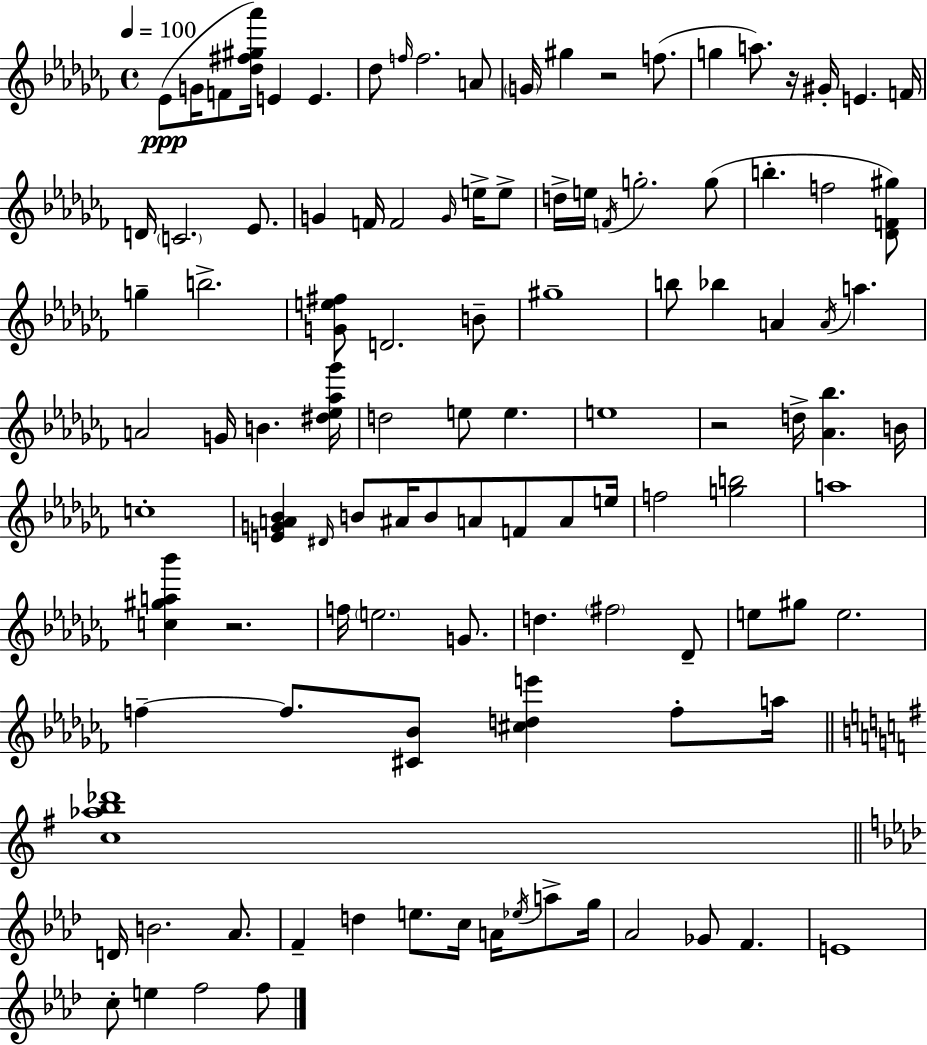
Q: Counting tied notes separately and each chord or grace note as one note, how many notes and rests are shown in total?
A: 110